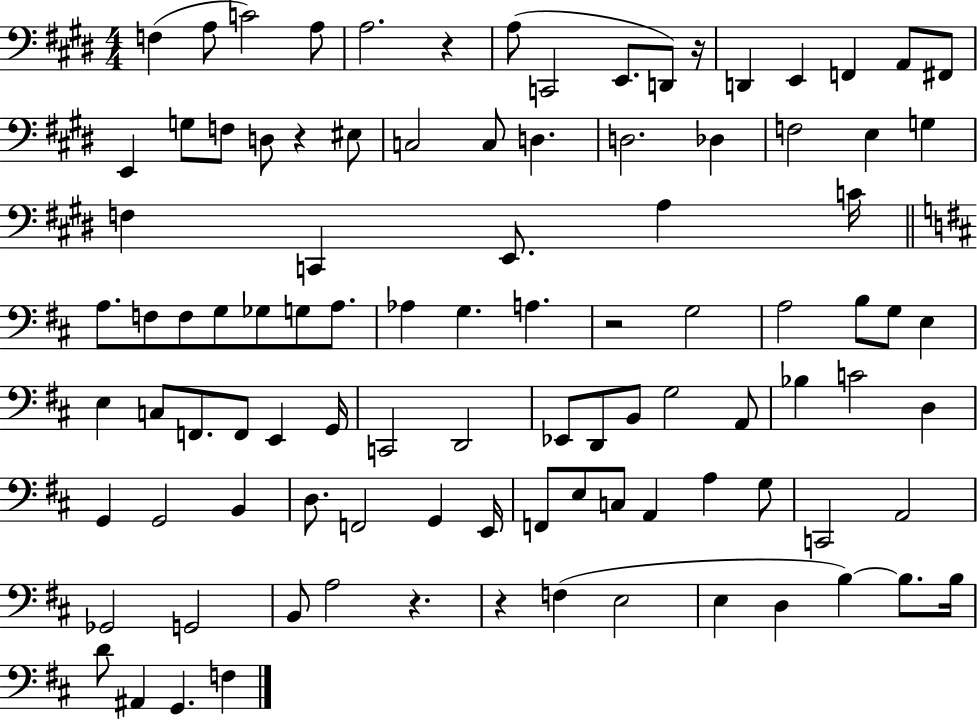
X:1
T:
M:4/4
L:1/8
K:E clef=bass
(=F,2 A, =C4) A, | A,6 z2 | (A, =C,,4 E,,3/2 =D,,) z/2 | =D,,2 E,,2 =F,,2 A,, ^F,, |
E,,2 =G, =F, =D, z2 ^E, | =C,4 =C, =D,3 | =D,6 _D,2 | =F,4 E,2 =G,2 |
=F,2 =C,,2 E,,3/2 A,2 =C/2 ||
K:Bm clef=bass
A,3/2 =F, =F, G, _G, =G, A,3/2 | _A,2 G,3 =A,3 | z4 G,4 | A,4 B, G, E,2 |
E,2 =C, =F,,3/2 =F,, E,,2 G,,/2 | =C,,4 D,,4 | _E,, D,, B,, G,4 A,, | _B,2 =C4 D,2 |
G,,2 G,,4 B,,2 | D,3/2 =F,,4 G,,2 E,,/2 | =F,, E, =C, A,,2 A,2 G, | =C,,4 A,,4 |
_G,,4 =G,,4 | B,, A,4 z3 | z2 (=F,2 E,4 | E,2 D,2 B,2-) B,3/2 B,/2 |
D ^A,,2 G,,3 =F,2 |]